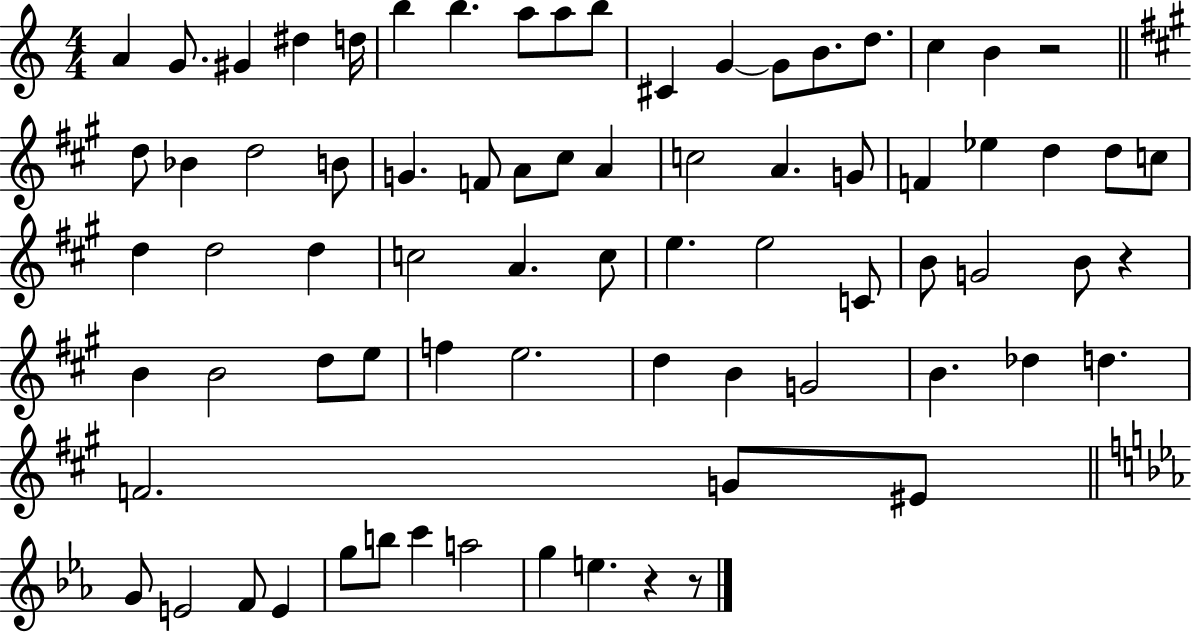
A4/q G4/e. G#4/q D#5/q D5/s B5/q B5/q. A5/e A5/e B5/e C#4/q G4/q G4/e B4/e. D5/e. C5/q B4/q R/h D5/e Bb4/q D5/h B4/e G4/q. F4/e A4/e C#5/e A4/q C5/h A4/q. G4/e F4/q Eb5/q D5/q D5/e C5/e D5/q D5/h D5/q C5/h A4/q. C5/e E5/q. E5/h C4/e B4/e G4/h B4/e R/q B4/q B4/h D5/e E5/e F5/q E5/h. D5/q B4/q G4/h B4/q. Db5/q D5/q. F4/h. G4/e E#4/e G4/e E4/h F4/e E4/q G5/e B5/e C6/q A5/h G5/q E5/q. R/q R/e